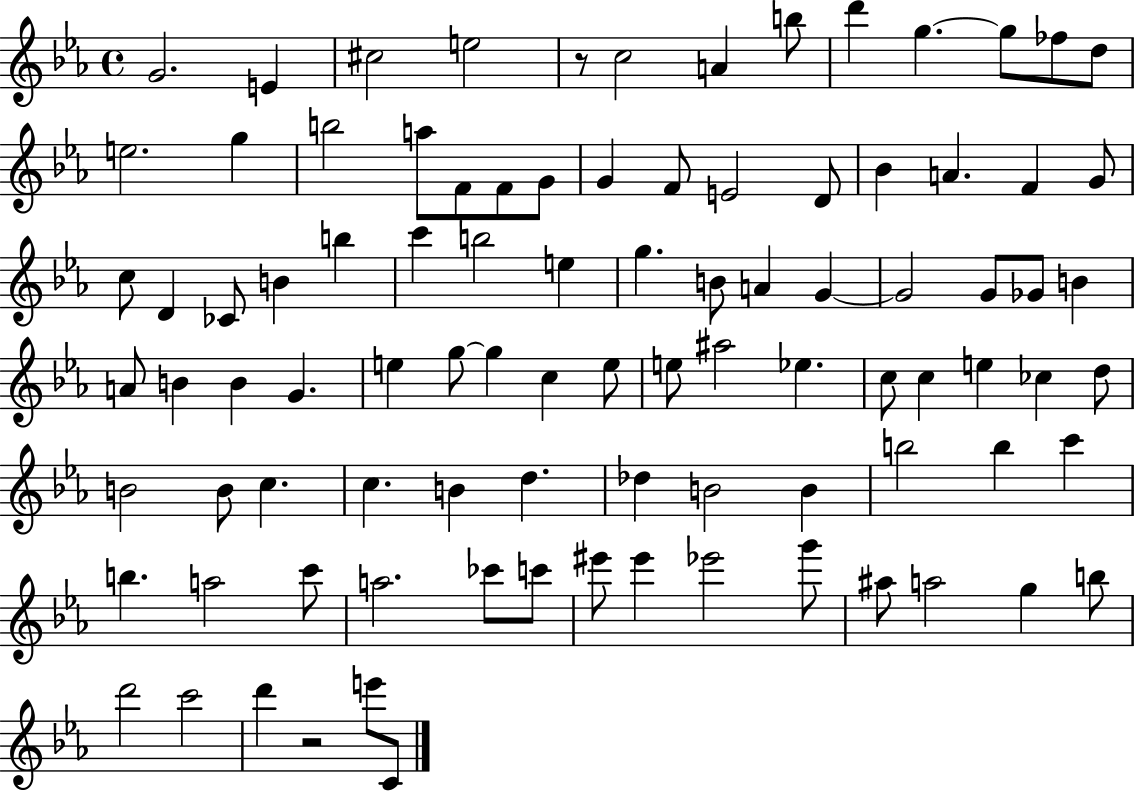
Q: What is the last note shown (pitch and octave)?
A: C4